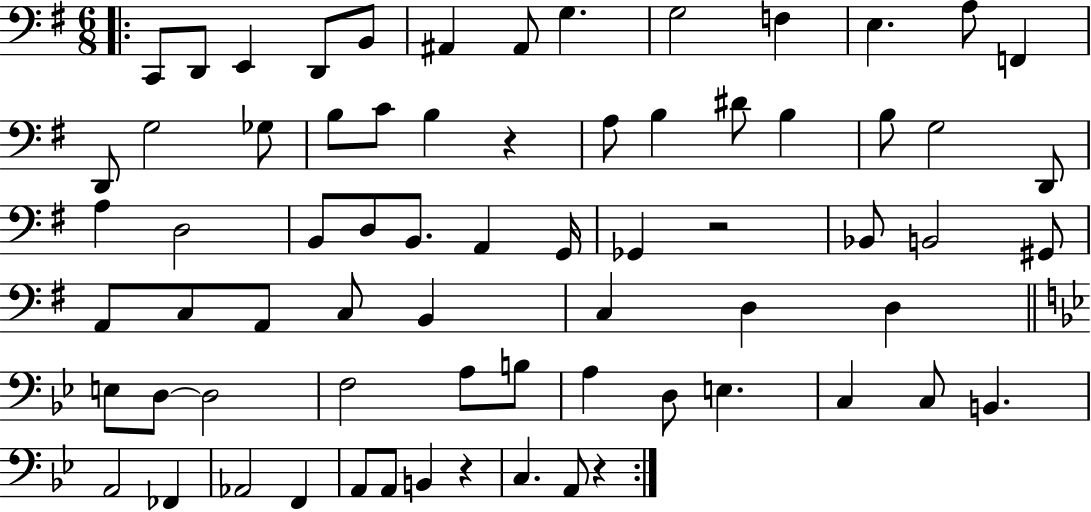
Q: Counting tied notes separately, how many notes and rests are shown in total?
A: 70